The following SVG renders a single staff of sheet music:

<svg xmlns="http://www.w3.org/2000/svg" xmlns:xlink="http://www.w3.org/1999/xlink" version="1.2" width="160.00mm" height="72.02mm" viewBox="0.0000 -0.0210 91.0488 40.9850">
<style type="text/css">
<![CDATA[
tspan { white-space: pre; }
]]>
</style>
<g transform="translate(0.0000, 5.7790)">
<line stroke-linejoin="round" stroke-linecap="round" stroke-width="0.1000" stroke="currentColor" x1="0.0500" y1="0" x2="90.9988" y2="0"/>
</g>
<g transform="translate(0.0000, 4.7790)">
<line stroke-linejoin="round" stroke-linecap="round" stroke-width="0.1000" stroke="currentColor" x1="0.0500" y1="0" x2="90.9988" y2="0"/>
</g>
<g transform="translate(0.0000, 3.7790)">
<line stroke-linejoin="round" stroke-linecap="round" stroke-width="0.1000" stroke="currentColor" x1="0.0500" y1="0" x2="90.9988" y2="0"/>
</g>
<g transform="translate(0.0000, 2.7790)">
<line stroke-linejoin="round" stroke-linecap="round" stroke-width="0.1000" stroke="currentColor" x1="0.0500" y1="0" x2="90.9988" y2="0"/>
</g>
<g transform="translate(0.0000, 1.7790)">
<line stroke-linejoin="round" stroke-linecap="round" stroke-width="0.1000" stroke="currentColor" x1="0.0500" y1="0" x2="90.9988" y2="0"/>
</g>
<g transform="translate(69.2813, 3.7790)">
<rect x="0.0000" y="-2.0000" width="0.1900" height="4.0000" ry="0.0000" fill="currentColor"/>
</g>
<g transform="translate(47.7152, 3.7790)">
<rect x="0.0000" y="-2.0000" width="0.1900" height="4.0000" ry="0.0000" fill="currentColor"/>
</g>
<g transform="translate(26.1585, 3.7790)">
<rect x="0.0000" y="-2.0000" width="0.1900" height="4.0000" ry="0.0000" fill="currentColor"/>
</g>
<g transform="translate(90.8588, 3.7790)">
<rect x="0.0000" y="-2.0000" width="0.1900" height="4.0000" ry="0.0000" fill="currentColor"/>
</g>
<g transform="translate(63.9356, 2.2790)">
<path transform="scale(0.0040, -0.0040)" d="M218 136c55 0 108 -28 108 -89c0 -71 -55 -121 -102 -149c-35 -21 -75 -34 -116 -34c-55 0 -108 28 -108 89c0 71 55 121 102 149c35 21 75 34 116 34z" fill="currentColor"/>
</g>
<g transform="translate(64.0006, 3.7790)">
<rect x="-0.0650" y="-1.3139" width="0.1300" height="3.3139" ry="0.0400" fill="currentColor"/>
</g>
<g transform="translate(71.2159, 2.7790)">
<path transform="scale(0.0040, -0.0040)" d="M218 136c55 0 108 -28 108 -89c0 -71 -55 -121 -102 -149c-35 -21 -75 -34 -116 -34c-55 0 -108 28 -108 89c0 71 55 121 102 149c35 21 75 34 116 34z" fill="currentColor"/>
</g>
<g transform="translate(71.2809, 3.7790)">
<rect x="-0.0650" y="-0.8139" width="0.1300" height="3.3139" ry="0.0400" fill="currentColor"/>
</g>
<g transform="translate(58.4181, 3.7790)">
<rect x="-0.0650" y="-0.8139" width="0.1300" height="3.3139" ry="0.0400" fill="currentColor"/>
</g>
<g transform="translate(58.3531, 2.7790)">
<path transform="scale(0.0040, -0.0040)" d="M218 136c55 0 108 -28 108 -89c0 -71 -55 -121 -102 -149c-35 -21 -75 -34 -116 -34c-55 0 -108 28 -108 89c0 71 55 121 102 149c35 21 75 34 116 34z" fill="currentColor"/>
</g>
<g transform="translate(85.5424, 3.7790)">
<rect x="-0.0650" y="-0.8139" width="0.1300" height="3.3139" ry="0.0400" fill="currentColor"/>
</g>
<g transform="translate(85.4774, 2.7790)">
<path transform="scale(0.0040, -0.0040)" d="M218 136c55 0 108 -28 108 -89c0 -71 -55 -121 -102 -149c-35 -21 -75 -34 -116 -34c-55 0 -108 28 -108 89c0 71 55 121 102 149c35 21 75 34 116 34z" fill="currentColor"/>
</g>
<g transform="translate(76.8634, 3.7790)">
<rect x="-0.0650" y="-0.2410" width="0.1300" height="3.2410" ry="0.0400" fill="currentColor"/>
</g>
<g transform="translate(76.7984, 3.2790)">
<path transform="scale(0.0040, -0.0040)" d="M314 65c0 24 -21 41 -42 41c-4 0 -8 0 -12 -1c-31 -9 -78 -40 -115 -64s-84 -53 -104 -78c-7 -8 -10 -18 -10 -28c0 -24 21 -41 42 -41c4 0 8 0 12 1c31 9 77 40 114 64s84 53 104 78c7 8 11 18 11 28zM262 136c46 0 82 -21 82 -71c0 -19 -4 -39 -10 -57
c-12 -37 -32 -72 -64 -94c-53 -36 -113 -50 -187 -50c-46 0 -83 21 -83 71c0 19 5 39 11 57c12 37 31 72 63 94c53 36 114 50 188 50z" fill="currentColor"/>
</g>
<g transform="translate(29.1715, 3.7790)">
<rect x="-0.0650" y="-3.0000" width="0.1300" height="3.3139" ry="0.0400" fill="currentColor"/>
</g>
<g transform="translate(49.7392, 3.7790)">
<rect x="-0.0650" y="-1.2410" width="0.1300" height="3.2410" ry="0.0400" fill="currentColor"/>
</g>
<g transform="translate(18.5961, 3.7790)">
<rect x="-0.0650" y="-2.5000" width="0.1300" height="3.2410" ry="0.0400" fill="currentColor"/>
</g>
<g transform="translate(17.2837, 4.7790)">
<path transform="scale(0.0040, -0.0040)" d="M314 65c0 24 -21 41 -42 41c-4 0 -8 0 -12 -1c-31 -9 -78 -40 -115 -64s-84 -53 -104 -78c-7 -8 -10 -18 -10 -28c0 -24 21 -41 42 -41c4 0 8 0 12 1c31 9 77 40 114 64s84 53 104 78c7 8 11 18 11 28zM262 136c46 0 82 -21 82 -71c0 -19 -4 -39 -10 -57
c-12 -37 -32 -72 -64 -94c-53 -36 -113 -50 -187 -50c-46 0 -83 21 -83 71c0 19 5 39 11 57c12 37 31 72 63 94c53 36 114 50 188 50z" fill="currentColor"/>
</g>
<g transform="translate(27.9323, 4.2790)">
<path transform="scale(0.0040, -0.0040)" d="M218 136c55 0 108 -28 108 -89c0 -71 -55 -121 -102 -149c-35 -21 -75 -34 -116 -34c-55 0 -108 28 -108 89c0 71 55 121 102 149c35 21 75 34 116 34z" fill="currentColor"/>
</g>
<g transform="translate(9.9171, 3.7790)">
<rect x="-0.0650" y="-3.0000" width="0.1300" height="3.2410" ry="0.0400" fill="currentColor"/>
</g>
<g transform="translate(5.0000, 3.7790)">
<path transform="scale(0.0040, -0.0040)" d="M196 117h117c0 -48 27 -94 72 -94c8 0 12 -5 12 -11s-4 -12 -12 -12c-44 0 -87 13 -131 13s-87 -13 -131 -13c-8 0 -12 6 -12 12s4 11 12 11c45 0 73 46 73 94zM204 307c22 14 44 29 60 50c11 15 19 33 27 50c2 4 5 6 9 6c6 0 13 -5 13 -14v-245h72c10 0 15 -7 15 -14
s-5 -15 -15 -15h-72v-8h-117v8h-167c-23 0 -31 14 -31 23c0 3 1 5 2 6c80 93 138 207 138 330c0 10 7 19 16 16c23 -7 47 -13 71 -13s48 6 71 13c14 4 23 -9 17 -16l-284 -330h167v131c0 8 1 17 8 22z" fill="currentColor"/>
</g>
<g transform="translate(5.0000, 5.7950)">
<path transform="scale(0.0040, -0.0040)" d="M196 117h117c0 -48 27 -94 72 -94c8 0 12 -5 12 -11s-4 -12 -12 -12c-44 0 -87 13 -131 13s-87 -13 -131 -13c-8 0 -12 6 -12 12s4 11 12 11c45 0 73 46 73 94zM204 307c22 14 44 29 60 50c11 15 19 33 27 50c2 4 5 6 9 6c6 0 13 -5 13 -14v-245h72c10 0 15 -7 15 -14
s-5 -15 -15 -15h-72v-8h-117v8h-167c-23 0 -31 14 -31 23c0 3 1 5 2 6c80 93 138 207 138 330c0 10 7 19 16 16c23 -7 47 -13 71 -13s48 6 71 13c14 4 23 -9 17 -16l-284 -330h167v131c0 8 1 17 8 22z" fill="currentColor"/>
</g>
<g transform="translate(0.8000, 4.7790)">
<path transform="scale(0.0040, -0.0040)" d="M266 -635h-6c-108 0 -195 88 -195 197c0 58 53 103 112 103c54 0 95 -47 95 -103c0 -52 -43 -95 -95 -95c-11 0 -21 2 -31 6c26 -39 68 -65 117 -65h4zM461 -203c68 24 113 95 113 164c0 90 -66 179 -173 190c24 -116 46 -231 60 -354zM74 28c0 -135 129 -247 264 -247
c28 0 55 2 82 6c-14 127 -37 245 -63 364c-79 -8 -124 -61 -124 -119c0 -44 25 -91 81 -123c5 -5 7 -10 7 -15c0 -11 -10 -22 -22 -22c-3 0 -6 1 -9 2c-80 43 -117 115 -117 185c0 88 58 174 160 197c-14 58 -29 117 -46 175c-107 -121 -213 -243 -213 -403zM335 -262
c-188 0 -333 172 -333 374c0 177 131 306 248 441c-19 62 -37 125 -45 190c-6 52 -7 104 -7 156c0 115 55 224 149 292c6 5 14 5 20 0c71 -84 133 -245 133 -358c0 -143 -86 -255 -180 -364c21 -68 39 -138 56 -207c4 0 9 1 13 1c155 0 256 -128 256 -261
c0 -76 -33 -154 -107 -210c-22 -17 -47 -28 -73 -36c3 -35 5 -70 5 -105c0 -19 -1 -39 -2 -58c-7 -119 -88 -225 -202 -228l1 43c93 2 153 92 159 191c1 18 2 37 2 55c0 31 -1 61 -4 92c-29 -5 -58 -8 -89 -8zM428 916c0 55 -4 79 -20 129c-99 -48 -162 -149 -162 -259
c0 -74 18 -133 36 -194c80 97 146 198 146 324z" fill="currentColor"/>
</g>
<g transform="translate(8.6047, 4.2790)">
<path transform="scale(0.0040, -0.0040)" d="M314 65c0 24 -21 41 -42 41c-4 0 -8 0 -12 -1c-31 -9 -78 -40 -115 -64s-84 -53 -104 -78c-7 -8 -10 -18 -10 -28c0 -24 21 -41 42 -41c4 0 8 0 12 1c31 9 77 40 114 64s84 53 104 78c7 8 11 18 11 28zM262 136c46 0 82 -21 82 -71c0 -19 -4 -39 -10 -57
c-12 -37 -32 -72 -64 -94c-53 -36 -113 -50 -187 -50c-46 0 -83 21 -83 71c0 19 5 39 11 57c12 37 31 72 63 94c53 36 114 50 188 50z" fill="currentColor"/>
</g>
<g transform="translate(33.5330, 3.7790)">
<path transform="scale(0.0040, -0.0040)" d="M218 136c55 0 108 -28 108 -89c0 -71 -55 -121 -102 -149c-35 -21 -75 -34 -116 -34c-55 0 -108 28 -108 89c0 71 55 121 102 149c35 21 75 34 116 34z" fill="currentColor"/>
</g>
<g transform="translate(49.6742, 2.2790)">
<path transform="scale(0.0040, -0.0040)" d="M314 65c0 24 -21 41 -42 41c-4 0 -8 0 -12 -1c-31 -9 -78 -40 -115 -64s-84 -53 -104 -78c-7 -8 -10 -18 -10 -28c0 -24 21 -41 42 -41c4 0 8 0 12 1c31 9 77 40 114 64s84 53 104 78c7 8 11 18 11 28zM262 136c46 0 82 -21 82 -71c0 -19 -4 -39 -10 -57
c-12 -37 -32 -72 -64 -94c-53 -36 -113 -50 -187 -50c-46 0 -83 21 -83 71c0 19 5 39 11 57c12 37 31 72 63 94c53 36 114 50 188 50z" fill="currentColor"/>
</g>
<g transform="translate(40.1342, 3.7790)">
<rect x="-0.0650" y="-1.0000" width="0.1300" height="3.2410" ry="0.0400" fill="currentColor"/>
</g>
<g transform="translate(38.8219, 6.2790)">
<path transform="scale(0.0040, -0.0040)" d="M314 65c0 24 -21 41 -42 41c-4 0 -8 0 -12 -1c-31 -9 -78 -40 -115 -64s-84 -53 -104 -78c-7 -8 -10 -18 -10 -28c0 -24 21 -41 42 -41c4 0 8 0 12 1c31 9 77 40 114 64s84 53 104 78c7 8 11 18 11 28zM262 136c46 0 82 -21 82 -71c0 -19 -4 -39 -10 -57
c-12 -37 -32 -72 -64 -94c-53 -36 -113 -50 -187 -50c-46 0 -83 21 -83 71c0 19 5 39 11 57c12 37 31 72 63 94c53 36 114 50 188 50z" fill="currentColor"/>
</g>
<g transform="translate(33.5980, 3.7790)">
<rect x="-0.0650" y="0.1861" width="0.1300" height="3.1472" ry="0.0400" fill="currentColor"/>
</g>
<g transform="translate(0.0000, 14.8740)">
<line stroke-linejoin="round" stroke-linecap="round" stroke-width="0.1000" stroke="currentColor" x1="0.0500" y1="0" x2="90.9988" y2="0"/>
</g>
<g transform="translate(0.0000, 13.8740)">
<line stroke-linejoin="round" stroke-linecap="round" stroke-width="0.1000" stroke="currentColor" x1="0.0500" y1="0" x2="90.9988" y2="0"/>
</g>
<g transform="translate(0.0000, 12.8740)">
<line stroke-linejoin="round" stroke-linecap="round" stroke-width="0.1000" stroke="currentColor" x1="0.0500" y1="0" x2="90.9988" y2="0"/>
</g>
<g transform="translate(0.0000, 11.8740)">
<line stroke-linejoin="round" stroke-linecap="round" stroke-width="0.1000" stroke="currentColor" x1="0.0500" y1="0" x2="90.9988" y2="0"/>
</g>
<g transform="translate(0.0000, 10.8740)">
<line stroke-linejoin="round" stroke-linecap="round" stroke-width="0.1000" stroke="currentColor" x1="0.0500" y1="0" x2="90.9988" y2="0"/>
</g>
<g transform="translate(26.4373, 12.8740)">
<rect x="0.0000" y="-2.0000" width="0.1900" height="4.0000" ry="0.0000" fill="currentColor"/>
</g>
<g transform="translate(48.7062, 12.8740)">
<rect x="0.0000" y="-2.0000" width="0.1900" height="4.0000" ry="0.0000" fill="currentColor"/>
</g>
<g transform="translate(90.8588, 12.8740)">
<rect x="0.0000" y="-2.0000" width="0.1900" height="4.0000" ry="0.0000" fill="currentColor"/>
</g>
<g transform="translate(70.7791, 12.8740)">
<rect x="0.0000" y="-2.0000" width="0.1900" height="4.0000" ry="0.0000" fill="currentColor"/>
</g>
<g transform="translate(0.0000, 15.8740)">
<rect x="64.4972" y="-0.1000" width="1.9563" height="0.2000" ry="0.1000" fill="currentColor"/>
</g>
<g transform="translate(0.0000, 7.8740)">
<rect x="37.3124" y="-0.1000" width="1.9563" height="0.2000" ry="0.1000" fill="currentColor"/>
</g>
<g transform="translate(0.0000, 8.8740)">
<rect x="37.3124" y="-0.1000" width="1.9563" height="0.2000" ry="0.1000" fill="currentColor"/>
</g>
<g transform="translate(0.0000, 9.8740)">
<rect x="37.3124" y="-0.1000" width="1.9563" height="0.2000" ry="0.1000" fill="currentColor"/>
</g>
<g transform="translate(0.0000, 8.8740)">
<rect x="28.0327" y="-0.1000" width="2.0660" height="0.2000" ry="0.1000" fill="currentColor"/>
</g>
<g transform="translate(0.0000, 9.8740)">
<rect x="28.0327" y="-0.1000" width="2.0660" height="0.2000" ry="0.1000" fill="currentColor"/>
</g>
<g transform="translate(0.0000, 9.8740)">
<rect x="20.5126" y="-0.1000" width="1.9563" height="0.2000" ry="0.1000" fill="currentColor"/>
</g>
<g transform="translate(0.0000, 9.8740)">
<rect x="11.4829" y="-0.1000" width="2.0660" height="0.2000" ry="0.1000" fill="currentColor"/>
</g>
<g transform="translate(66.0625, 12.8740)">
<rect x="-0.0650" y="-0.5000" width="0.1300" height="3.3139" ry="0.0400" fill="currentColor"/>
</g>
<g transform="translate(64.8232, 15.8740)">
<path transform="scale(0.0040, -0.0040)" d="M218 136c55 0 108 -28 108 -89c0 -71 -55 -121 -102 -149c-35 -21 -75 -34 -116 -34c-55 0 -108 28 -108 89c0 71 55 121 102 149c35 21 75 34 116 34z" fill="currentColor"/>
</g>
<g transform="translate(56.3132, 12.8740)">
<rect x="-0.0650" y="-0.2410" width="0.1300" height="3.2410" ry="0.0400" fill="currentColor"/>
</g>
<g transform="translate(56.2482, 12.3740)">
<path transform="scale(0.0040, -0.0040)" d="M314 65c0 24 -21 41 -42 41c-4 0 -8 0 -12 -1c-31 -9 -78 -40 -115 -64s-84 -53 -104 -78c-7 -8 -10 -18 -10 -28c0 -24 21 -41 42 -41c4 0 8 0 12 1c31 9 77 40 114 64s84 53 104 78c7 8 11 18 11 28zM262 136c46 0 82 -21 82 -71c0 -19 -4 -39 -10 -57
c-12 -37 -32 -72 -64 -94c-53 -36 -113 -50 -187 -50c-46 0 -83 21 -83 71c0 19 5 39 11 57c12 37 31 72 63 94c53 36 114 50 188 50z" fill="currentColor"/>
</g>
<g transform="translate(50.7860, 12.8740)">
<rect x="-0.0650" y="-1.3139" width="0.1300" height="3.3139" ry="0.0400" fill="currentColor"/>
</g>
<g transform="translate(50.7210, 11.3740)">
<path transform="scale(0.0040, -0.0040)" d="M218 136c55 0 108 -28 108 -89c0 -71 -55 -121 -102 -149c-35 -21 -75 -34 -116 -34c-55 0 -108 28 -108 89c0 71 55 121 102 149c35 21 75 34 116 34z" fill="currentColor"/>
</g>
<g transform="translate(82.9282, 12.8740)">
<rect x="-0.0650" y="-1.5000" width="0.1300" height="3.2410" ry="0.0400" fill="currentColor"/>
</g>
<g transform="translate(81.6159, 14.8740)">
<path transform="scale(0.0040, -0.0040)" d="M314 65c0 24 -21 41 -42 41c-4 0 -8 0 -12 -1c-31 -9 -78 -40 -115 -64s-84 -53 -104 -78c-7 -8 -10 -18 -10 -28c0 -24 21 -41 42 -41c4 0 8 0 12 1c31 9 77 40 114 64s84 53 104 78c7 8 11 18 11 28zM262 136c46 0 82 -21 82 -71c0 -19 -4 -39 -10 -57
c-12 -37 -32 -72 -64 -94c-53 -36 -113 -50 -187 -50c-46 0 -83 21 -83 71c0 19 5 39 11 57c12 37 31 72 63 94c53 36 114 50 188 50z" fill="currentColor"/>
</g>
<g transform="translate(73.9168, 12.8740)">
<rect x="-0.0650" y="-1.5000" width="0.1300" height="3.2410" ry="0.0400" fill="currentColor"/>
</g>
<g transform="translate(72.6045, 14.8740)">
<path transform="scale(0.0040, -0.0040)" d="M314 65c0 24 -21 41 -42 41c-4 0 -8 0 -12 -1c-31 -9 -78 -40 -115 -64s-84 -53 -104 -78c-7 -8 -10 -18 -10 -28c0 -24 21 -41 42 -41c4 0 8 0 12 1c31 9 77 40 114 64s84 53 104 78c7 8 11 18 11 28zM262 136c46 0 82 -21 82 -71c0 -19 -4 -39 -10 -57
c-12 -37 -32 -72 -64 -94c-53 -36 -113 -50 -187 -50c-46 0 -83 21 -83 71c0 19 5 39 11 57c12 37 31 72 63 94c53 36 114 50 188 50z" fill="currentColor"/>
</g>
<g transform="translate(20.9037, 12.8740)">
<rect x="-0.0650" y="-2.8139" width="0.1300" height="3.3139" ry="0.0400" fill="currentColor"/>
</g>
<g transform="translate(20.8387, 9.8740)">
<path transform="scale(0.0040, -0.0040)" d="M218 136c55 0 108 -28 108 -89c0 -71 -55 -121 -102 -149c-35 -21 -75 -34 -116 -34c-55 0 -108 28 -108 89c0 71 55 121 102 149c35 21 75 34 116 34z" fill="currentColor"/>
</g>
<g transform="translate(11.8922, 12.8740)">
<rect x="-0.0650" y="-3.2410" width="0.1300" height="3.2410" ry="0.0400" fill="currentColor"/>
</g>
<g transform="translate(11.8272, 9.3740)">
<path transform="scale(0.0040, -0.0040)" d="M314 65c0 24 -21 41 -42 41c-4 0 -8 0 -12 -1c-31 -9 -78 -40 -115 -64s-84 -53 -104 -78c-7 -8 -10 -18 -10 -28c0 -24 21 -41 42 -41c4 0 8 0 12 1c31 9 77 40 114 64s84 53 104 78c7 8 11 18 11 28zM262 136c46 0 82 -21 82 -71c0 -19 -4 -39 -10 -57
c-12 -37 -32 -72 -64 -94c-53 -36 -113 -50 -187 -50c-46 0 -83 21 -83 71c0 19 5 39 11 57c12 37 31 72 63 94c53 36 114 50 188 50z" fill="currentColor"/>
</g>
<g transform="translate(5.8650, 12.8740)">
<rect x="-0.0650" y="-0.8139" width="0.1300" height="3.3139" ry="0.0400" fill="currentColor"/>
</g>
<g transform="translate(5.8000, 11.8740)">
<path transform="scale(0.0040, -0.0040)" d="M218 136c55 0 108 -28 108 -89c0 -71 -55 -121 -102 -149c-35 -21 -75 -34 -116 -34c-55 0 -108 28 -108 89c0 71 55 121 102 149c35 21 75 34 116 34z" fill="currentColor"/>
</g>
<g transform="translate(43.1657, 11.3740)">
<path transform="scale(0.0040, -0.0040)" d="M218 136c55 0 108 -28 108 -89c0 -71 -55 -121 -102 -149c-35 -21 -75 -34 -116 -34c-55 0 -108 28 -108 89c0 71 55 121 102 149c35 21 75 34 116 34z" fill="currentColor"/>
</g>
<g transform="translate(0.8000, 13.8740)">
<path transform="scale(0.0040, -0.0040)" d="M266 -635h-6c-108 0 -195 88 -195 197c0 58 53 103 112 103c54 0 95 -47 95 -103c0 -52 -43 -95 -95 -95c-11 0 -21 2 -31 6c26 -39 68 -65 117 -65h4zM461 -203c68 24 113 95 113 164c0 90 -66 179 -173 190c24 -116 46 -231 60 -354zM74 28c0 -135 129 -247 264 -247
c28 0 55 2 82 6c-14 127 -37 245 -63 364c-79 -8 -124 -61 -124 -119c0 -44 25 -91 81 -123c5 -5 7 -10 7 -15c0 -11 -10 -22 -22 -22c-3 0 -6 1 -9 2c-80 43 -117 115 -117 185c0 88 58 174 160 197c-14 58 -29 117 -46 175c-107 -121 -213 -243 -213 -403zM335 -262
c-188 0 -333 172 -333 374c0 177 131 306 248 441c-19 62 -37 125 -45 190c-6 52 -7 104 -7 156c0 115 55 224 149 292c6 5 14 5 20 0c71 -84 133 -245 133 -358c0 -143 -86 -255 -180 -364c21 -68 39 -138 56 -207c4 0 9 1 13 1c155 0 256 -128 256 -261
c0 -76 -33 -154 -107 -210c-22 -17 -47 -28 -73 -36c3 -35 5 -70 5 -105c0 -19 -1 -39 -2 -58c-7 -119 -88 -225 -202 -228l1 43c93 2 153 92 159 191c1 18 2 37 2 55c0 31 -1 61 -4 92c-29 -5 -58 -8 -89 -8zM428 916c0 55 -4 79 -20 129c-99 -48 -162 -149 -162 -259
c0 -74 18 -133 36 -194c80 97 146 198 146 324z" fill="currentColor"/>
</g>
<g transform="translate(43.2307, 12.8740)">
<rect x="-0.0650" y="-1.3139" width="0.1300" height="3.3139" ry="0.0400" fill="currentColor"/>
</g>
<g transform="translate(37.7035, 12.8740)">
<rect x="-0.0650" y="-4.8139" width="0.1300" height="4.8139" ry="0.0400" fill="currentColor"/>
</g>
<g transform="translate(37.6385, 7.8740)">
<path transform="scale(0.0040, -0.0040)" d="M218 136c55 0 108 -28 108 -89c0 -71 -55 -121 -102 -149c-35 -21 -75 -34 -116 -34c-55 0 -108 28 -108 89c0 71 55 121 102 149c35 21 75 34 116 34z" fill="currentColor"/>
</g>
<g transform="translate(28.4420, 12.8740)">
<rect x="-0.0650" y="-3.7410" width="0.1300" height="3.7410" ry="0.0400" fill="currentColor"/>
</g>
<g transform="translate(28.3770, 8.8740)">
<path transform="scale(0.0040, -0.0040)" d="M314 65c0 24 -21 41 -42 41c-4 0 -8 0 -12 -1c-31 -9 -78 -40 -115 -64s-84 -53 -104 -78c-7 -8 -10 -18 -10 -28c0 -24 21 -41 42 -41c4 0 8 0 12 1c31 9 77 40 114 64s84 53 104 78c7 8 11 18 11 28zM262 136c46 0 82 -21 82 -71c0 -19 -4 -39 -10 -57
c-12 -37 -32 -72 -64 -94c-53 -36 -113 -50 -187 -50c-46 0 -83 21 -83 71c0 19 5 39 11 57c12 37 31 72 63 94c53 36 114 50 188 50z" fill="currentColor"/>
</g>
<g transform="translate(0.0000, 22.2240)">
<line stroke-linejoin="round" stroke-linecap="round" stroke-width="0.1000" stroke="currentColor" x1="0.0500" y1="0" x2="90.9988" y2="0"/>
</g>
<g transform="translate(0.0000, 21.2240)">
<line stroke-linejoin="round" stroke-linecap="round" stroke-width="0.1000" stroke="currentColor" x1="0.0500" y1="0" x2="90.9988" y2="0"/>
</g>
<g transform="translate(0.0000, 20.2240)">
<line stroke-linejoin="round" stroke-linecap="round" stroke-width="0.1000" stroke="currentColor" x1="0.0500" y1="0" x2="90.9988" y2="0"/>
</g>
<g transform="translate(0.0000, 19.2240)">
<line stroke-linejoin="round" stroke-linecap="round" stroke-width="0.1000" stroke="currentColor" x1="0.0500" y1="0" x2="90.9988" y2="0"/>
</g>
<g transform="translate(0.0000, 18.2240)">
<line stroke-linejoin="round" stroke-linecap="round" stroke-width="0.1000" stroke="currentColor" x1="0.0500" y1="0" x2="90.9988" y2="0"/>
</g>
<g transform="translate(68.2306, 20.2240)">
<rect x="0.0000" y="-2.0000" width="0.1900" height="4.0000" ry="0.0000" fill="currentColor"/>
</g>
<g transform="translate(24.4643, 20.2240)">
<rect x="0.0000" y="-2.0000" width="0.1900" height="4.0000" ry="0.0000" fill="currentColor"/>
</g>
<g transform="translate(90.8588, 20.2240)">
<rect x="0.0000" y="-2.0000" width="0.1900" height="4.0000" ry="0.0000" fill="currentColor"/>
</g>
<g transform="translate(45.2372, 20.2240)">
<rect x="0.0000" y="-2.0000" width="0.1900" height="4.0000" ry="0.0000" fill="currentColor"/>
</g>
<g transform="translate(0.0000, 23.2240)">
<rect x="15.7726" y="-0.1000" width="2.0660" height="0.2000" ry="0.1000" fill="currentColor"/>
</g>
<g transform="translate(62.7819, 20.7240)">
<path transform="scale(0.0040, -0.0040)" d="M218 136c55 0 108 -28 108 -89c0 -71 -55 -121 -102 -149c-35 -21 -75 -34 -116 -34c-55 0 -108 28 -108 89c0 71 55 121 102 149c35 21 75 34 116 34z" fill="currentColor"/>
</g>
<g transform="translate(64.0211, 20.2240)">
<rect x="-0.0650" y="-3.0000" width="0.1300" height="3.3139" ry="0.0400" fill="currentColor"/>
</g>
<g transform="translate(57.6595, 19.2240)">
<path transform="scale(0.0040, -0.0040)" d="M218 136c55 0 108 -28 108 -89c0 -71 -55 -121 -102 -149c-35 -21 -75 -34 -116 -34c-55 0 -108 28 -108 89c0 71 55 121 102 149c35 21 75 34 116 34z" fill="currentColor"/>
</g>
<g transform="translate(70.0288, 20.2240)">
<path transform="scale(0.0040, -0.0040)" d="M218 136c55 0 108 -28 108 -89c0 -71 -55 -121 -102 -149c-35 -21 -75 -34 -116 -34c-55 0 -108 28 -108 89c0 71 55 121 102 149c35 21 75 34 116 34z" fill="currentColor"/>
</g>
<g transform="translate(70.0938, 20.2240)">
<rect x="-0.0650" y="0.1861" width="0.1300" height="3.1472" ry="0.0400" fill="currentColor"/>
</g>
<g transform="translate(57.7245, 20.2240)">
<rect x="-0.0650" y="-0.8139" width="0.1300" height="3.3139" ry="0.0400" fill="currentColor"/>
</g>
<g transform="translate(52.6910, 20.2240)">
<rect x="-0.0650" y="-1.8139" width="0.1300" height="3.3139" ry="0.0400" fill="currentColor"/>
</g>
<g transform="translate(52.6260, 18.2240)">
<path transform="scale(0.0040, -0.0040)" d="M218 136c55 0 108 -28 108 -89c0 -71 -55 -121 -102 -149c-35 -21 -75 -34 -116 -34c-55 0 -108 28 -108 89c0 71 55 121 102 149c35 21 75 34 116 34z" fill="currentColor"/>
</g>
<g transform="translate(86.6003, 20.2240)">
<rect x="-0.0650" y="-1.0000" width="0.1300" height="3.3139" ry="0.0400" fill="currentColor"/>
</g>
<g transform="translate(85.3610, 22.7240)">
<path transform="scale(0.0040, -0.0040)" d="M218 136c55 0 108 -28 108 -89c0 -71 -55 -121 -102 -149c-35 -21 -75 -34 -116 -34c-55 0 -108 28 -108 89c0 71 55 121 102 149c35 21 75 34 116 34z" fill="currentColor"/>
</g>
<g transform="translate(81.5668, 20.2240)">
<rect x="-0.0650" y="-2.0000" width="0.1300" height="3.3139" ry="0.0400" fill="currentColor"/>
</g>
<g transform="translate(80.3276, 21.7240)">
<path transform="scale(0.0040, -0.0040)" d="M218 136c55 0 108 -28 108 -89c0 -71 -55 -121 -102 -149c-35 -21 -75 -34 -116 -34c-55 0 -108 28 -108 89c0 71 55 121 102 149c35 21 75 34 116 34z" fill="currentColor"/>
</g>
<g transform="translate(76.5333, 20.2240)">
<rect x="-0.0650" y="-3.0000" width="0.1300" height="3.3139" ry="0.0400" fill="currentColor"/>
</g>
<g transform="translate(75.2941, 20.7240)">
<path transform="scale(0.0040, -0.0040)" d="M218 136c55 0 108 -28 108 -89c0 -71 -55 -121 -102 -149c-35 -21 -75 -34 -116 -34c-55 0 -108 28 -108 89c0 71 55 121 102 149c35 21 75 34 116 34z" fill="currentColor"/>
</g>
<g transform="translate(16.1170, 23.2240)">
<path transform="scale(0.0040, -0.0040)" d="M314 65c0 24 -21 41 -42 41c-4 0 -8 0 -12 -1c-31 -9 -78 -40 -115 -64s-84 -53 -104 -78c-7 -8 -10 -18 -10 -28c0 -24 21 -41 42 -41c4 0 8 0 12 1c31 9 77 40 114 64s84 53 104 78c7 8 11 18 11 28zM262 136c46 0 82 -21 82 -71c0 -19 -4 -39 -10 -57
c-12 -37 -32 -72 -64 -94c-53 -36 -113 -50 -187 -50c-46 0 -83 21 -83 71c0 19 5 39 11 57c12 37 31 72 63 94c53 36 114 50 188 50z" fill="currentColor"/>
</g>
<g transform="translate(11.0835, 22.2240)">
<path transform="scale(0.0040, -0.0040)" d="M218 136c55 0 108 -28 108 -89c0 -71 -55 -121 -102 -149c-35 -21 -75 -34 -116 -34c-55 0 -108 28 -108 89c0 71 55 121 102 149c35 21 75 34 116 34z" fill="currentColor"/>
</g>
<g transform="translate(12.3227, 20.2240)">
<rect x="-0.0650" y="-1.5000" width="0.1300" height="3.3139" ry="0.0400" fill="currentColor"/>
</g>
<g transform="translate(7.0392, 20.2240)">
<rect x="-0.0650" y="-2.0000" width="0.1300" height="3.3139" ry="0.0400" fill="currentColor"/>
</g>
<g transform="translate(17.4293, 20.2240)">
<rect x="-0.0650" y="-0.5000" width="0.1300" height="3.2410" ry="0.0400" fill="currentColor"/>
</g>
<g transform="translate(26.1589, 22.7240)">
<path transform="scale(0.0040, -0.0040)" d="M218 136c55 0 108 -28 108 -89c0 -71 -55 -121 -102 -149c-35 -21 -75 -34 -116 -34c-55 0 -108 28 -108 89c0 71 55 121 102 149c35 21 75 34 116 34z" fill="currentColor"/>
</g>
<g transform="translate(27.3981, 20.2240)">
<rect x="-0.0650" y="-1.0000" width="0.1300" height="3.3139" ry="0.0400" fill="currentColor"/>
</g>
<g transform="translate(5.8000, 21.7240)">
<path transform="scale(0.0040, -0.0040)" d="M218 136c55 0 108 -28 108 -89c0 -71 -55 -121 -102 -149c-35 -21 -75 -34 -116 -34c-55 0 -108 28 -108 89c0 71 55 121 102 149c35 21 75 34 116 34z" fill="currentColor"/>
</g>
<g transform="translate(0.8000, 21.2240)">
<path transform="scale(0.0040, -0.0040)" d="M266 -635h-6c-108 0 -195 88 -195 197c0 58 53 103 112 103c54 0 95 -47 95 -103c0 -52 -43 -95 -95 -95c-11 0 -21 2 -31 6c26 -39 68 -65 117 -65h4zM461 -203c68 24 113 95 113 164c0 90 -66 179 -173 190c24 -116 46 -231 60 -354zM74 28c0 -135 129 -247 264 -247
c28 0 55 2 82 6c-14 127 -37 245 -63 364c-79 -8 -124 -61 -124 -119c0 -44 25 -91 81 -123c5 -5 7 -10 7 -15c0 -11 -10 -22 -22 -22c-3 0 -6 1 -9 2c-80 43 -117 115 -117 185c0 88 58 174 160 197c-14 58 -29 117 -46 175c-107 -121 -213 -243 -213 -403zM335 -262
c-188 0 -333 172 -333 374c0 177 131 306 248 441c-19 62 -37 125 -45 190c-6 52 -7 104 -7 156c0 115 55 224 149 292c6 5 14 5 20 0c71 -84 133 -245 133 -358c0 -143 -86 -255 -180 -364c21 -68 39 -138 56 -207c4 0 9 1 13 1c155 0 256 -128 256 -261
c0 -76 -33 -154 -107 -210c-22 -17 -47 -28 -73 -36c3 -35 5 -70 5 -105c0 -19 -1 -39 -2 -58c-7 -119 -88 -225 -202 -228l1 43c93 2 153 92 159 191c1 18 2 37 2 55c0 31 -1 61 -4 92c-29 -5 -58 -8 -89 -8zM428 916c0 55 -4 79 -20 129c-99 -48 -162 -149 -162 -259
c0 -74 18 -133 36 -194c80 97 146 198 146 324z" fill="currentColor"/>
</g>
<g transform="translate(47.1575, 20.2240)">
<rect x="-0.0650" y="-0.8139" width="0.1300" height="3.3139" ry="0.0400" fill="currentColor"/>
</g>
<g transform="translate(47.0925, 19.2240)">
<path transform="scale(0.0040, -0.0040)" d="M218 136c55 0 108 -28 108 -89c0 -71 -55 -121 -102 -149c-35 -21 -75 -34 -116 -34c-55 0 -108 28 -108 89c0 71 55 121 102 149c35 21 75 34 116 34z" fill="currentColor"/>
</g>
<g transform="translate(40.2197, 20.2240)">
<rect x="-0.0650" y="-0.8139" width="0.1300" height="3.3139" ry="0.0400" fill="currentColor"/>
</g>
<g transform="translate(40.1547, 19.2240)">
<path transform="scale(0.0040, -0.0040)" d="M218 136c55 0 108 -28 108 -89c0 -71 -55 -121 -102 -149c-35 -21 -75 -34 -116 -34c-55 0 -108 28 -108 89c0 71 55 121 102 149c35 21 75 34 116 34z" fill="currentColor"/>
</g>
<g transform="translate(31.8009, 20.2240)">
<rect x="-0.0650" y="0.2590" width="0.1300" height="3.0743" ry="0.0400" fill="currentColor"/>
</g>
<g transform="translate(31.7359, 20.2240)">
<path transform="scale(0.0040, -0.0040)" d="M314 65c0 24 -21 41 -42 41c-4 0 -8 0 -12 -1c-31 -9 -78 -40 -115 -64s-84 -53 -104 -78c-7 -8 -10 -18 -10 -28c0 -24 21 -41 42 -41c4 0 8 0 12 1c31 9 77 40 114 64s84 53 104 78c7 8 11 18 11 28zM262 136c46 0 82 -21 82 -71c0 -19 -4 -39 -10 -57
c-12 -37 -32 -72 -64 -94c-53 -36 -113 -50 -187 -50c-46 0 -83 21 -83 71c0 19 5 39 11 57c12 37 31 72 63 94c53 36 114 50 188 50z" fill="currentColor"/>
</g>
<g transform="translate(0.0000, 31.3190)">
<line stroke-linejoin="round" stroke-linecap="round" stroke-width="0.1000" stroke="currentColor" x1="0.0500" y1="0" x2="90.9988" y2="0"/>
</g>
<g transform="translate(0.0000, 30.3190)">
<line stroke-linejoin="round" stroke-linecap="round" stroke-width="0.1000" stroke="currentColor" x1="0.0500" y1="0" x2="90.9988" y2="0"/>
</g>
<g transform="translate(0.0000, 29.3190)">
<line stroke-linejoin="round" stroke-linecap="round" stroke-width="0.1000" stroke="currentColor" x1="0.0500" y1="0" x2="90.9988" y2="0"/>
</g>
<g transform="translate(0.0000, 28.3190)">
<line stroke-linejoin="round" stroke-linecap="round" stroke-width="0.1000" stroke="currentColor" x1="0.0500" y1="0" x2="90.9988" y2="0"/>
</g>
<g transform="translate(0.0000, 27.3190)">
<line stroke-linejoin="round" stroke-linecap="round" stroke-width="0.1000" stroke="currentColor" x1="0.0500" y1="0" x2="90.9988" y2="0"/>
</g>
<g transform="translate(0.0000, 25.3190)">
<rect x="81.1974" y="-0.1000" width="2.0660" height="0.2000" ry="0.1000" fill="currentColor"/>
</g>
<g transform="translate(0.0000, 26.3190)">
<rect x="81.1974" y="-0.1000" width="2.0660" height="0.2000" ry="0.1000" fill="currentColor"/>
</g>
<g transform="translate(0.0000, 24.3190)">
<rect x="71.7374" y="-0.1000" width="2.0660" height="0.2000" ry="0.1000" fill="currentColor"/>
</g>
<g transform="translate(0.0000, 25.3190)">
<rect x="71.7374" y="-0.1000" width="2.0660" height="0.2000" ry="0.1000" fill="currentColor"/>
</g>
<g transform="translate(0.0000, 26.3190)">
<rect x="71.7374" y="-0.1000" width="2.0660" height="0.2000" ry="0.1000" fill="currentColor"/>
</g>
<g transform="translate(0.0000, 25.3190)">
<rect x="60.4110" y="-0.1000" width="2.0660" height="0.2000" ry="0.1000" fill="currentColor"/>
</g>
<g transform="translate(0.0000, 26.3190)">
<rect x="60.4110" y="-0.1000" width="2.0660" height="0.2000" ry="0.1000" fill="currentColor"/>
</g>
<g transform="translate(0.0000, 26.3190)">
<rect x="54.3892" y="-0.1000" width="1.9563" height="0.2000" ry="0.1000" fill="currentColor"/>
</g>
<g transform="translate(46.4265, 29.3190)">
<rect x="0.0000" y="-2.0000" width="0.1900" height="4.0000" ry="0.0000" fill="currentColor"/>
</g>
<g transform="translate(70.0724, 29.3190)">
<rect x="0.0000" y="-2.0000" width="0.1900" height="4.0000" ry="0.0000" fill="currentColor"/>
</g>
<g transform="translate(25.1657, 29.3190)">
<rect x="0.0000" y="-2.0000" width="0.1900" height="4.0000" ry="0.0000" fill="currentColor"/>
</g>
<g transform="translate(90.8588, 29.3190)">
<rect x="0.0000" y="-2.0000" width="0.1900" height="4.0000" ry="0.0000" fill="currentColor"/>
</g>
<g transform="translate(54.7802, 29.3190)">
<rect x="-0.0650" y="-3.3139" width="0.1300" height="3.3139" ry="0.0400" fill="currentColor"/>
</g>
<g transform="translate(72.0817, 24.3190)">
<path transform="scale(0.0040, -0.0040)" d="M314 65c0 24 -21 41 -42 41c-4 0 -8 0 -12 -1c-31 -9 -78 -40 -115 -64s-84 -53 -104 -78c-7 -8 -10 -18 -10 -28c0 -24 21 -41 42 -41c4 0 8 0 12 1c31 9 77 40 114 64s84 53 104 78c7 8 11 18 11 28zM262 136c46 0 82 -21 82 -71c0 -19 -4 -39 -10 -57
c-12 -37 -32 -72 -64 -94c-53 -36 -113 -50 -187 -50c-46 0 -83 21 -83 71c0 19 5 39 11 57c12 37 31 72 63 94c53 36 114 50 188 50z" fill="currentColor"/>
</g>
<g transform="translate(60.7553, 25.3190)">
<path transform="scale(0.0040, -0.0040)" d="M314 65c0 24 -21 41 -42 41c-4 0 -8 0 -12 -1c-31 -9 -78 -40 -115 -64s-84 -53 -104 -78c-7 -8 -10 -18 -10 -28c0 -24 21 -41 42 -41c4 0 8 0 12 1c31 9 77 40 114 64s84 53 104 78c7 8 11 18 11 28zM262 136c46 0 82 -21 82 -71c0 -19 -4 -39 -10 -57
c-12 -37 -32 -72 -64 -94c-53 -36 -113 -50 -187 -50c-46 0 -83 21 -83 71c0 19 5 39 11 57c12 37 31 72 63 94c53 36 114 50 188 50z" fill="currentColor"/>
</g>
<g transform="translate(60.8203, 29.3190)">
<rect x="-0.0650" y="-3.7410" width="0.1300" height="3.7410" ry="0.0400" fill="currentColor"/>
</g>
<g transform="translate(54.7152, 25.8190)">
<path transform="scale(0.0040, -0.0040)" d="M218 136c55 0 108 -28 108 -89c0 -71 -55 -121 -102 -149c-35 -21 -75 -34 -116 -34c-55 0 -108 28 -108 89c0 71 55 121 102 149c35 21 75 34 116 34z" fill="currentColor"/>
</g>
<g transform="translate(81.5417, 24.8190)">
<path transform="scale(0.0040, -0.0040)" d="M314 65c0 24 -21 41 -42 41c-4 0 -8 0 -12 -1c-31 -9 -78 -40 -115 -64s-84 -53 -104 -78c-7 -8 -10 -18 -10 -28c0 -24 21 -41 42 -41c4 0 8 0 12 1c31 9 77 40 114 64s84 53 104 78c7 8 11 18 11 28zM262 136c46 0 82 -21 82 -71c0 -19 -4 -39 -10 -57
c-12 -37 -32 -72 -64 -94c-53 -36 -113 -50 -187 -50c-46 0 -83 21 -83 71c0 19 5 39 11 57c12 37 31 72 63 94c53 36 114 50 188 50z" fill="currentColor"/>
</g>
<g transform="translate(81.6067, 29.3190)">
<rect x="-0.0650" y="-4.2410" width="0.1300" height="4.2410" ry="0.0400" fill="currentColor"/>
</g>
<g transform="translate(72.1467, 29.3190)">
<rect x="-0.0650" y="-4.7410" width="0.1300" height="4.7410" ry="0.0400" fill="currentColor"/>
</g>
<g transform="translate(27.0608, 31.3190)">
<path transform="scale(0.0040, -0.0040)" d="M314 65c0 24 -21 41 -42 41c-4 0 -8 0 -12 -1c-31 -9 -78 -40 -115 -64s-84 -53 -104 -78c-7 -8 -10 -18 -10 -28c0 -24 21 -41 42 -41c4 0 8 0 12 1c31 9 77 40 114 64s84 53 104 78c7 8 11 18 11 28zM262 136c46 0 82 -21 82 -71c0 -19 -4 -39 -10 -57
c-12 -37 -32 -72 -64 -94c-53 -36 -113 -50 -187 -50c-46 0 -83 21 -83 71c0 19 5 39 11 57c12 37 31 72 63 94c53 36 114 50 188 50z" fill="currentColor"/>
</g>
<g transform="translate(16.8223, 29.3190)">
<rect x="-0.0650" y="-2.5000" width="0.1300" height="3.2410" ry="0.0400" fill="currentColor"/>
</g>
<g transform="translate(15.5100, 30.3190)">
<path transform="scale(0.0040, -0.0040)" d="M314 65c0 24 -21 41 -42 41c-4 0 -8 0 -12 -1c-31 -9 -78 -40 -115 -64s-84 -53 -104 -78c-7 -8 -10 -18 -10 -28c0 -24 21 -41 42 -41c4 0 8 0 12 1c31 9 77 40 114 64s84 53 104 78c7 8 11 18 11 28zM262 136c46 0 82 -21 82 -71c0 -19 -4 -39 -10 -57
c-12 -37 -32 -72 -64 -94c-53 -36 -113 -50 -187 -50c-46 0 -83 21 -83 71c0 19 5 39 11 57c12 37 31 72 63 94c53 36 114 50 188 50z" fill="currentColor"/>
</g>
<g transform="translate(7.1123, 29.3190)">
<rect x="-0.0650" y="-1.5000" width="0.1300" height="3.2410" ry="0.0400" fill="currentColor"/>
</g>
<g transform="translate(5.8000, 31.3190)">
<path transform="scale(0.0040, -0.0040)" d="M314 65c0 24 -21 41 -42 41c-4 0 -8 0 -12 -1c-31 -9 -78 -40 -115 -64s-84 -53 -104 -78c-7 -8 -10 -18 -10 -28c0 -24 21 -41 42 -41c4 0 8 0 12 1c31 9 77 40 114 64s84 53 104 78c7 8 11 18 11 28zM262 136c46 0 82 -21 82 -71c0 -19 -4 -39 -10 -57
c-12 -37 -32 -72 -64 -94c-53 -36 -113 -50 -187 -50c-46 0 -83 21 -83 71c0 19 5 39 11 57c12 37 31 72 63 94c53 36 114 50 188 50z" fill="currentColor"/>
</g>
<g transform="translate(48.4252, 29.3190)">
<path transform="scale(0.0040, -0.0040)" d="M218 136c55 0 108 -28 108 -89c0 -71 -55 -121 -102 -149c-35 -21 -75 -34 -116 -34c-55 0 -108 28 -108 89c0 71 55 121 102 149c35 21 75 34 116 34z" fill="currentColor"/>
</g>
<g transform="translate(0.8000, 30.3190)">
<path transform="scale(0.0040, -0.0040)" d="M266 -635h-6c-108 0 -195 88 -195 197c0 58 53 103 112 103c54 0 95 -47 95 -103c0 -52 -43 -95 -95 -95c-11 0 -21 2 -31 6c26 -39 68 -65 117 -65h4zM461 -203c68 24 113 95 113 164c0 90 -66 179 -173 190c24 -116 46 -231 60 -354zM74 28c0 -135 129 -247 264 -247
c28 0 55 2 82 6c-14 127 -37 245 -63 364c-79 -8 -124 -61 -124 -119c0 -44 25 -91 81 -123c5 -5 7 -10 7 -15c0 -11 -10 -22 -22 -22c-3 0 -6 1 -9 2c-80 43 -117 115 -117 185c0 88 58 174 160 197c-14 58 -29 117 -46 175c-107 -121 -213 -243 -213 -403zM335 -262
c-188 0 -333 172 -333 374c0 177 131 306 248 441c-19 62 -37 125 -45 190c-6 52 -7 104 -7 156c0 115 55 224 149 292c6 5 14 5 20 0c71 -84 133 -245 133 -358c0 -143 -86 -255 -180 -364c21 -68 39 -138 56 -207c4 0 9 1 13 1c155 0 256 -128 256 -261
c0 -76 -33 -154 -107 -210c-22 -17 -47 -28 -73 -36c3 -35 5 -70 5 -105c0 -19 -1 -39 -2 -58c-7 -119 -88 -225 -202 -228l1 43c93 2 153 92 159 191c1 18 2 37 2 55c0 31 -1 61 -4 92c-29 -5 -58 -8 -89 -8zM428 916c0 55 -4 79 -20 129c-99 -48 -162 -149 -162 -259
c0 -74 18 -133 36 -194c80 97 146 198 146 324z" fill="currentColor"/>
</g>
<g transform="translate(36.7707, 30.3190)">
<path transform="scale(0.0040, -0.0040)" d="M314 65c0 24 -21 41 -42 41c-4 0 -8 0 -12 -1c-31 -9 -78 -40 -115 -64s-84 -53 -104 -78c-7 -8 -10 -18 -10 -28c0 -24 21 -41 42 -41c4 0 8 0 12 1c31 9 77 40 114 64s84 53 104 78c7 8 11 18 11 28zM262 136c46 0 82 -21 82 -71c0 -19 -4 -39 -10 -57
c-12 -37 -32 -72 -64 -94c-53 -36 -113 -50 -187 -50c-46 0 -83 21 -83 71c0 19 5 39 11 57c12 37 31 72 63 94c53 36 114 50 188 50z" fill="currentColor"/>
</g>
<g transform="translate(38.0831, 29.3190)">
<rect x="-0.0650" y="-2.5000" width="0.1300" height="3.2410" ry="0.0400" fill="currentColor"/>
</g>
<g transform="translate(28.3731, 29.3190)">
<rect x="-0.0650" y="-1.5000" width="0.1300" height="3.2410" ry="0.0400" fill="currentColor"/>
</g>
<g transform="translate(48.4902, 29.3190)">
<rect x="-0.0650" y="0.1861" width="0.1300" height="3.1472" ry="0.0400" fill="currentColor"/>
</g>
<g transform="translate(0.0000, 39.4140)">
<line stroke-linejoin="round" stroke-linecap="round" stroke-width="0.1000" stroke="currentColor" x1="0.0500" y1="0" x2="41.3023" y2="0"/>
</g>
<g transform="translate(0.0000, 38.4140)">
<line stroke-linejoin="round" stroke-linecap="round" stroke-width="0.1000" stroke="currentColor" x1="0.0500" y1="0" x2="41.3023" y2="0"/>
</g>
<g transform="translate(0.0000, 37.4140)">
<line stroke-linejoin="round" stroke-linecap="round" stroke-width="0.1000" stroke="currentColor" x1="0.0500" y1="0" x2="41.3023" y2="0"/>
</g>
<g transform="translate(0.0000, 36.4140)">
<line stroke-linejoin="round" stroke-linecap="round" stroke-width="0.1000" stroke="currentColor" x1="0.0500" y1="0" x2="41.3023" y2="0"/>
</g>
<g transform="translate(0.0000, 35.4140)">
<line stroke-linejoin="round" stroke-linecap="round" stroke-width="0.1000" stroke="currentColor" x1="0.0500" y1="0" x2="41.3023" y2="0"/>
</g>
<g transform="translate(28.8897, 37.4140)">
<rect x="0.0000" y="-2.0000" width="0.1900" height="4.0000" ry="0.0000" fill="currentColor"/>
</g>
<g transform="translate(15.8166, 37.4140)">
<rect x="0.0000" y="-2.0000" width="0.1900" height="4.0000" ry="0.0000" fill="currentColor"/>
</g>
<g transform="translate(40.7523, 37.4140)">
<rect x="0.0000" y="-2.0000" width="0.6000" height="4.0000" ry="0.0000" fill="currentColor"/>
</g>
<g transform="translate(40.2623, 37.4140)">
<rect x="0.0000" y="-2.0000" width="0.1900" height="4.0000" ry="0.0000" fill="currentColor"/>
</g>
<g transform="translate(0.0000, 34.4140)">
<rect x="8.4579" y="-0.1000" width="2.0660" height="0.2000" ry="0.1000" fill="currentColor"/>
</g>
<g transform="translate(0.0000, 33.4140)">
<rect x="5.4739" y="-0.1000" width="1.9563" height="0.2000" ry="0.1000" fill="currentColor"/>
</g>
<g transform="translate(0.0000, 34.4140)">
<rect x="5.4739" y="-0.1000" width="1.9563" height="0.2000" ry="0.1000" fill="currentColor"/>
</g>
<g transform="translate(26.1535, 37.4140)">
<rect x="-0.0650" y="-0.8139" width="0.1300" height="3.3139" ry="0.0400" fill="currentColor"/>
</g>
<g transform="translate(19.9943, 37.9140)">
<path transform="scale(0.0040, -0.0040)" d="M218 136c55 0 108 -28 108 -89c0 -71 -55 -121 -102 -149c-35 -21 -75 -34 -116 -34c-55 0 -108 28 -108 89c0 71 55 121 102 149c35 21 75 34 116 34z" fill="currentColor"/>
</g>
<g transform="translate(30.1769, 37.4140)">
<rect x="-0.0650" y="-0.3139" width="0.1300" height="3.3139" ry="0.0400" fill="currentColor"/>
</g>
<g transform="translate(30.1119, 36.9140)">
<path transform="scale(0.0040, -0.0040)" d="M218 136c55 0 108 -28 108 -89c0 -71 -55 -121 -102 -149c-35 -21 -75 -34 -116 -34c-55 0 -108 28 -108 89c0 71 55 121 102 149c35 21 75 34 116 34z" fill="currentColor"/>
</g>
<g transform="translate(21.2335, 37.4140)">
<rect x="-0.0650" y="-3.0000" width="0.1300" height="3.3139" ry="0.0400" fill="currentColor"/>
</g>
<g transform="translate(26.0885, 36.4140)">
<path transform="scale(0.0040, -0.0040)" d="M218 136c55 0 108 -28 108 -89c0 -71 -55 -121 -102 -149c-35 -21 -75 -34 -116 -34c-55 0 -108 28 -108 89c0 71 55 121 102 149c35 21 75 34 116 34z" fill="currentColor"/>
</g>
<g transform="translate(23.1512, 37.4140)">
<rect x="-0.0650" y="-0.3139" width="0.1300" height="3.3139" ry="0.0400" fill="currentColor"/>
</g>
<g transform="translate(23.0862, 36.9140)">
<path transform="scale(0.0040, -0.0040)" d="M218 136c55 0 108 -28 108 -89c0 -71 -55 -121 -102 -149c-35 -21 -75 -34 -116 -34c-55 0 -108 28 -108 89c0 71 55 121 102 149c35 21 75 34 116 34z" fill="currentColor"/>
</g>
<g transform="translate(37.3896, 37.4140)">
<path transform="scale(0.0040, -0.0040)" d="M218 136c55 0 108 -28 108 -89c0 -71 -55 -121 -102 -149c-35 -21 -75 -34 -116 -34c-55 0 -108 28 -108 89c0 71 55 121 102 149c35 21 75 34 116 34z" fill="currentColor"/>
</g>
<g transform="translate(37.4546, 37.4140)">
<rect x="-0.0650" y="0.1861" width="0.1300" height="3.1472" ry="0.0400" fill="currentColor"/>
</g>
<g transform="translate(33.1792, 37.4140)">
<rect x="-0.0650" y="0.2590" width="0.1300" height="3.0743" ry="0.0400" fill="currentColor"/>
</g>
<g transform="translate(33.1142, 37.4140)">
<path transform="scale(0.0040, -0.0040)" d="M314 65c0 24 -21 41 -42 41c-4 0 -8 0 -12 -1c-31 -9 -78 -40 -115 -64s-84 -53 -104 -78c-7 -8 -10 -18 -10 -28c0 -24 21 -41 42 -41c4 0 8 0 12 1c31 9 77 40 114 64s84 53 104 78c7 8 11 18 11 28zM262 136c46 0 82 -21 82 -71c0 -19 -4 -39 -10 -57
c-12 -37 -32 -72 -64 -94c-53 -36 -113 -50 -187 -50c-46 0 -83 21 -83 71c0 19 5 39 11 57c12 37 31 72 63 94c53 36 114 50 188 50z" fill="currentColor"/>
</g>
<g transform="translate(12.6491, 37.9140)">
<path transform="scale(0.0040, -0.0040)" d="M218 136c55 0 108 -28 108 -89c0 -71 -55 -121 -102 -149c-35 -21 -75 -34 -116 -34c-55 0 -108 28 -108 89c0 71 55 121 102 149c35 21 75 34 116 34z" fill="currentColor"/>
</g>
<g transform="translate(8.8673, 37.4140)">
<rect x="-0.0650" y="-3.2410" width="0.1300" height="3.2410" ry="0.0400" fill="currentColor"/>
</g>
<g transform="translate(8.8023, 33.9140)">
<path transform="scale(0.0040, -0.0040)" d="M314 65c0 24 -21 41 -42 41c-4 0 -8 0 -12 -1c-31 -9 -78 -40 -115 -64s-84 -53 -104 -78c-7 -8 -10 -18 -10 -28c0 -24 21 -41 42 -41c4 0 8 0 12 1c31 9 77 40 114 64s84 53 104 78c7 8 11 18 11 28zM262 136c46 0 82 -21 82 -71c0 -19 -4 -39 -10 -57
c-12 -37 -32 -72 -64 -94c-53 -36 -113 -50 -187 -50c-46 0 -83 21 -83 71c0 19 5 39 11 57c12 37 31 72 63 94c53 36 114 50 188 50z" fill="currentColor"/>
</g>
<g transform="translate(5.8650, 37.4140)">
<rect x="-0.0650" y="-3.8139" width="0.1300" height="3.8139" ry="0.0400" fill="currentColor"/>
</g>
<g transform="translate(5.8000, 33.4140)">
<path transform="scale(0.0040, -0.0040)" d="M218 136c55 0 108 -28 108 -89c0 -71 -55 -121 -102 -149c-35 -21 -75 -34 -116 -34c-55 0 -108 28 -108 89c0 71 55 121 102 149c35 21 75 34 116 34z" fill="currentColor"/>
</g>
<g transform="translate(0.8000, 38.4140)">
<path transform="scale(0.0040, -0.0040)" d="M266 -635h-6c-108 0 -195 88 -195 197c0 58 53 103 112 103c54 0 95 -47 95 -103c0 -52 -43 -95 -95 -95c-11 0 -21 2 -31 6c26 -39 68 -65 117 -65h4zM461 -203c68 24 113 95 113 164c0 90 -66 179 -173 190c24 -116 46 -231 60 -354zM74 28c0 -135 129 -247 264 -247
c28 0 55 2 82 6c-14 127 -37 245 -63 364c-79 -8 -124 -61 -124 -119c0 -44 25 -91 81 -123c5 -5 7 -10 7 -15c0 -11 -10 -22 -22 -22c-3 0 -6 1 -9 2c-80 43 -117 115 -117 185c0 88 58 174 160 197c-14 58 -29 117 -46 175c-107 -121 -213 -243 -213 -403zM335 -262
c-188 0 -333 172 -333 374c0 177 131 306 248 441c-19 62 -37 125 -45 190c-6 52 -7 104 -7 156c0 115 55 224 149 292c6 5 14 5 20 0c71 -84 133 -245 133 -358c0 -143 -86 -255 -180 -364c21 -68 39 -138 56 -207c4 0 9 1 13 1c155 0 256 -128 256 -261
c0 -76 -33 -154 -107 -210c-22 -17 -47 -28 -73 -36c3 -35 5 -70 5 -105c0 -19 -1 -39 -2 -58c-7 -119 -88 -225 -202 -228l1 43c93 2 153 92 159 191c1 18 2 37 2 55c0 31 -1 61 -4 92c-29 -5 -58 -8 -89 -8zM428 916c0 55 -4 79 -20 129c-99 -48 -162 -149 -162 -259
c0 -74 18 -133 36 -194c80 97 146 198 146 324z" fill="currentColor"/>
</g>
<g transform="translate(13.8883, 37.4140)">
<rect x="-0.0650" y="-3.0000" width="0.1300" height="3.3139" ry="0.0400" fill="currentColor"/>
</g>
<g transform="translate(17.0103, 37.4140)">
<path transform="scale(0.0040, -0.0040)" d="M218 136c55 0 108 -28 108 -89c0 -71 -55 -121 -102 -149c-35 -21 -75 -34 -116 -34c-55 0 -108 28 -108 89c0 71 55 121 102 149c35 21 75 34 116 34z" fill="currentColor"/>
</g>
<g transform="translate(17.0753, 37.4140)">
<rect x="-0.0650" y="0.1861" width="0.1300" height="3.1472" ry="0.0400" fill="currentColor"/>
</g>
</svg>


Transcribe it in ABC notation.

X:1
T:
M:4/4
L:1/8
K:C
A4 G4 | A2 B2 D4 | e4 d2 e2 | d2 c4 d2 |
d2 b4 a2 | c'4 e'2 e2 | e2 c4 C2 | E4 E4 |
F2 E2 C4 | D2 B4 d2 | d2 f2 d2 A2 | B2 A2 F2 D2 |
E4 G4 | E4 G4 | B2 b2 c'4 | e'4 d'4 |
c'2 b4 A2 | B2 A2 c2 d2 | c2 B4 B2 |]